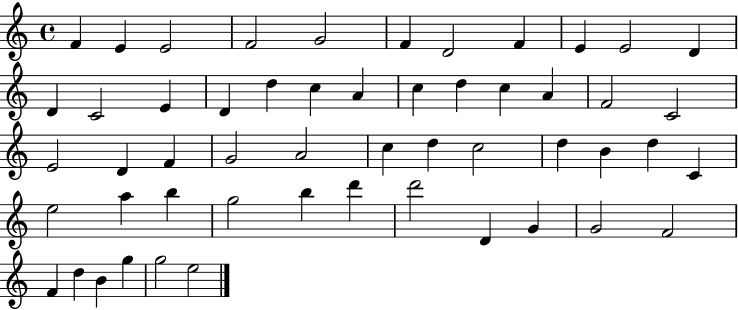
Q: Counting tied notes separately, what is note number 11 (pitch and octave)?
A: D4